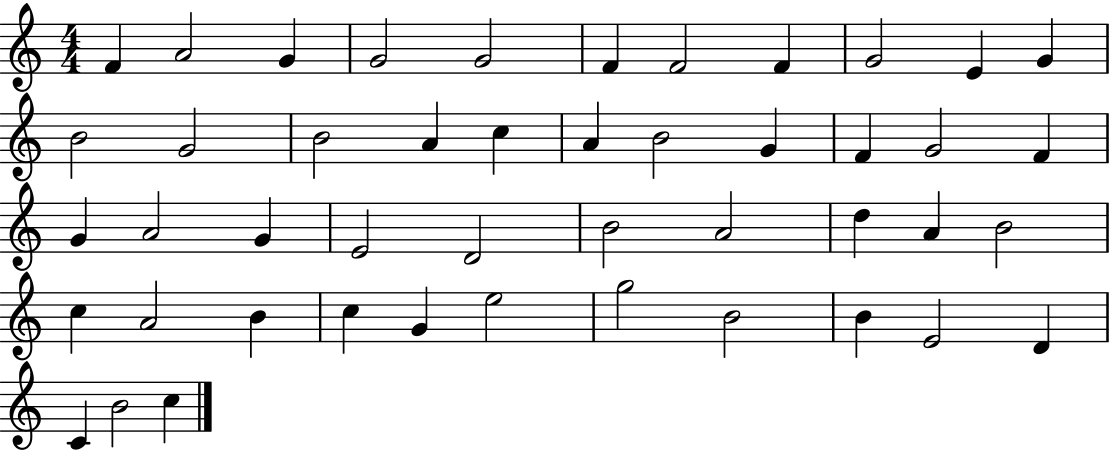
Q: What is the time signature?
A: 4/4